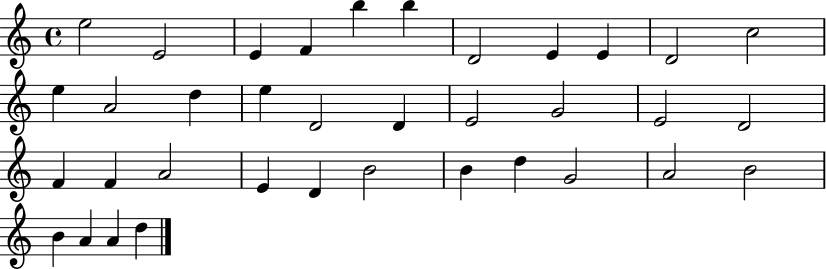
X:1
T:
M:C
L:1/8
K:C
e4 E4 | E2 F2 b2 b2 | D4 E2 E2 | D4 c4 |
e2 A4 d2 | e2 D4 D2 | E4 G4 | E4 D4 |
F2 F2 A4 | E2 D2 B4 | B2 d2 G4 | A4 B4 |
B2 A2 A2 d2 |]